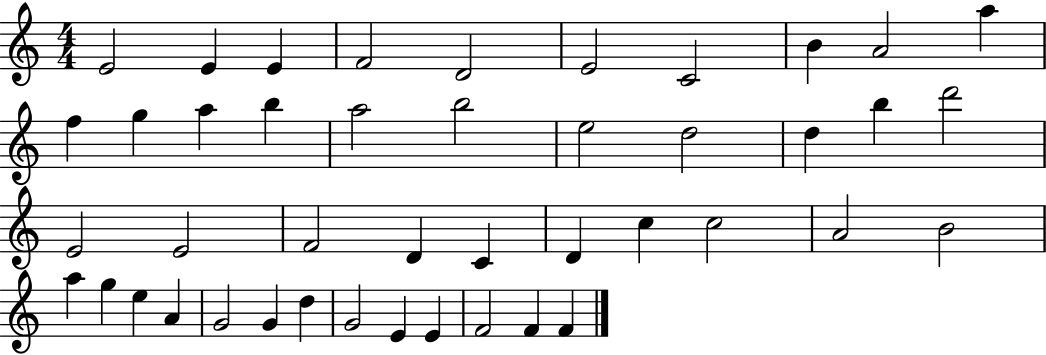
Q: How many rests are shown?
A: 0